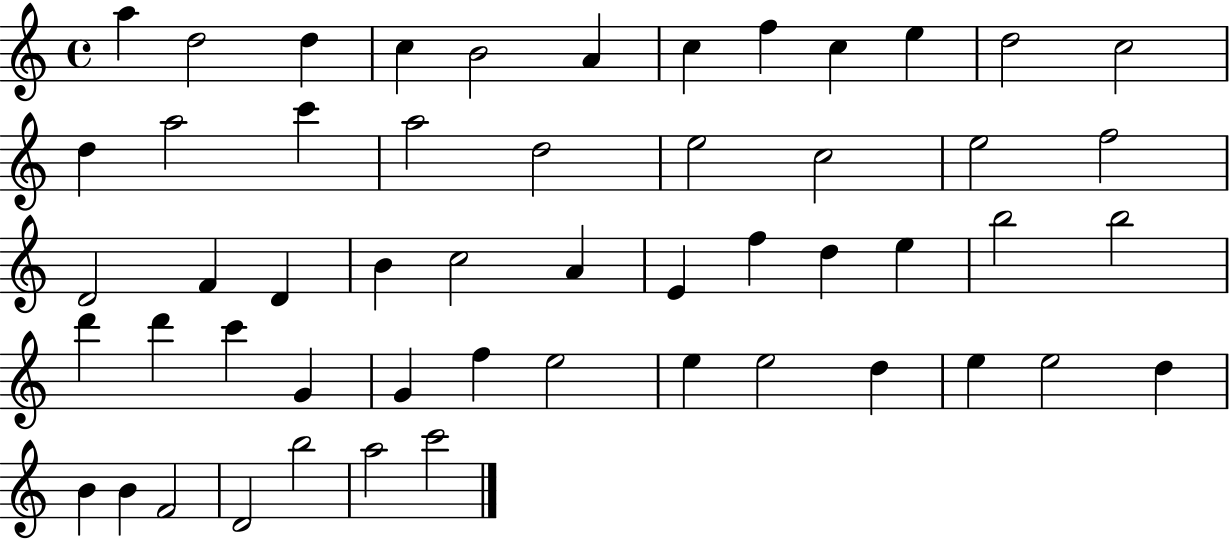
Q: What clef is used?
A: treble